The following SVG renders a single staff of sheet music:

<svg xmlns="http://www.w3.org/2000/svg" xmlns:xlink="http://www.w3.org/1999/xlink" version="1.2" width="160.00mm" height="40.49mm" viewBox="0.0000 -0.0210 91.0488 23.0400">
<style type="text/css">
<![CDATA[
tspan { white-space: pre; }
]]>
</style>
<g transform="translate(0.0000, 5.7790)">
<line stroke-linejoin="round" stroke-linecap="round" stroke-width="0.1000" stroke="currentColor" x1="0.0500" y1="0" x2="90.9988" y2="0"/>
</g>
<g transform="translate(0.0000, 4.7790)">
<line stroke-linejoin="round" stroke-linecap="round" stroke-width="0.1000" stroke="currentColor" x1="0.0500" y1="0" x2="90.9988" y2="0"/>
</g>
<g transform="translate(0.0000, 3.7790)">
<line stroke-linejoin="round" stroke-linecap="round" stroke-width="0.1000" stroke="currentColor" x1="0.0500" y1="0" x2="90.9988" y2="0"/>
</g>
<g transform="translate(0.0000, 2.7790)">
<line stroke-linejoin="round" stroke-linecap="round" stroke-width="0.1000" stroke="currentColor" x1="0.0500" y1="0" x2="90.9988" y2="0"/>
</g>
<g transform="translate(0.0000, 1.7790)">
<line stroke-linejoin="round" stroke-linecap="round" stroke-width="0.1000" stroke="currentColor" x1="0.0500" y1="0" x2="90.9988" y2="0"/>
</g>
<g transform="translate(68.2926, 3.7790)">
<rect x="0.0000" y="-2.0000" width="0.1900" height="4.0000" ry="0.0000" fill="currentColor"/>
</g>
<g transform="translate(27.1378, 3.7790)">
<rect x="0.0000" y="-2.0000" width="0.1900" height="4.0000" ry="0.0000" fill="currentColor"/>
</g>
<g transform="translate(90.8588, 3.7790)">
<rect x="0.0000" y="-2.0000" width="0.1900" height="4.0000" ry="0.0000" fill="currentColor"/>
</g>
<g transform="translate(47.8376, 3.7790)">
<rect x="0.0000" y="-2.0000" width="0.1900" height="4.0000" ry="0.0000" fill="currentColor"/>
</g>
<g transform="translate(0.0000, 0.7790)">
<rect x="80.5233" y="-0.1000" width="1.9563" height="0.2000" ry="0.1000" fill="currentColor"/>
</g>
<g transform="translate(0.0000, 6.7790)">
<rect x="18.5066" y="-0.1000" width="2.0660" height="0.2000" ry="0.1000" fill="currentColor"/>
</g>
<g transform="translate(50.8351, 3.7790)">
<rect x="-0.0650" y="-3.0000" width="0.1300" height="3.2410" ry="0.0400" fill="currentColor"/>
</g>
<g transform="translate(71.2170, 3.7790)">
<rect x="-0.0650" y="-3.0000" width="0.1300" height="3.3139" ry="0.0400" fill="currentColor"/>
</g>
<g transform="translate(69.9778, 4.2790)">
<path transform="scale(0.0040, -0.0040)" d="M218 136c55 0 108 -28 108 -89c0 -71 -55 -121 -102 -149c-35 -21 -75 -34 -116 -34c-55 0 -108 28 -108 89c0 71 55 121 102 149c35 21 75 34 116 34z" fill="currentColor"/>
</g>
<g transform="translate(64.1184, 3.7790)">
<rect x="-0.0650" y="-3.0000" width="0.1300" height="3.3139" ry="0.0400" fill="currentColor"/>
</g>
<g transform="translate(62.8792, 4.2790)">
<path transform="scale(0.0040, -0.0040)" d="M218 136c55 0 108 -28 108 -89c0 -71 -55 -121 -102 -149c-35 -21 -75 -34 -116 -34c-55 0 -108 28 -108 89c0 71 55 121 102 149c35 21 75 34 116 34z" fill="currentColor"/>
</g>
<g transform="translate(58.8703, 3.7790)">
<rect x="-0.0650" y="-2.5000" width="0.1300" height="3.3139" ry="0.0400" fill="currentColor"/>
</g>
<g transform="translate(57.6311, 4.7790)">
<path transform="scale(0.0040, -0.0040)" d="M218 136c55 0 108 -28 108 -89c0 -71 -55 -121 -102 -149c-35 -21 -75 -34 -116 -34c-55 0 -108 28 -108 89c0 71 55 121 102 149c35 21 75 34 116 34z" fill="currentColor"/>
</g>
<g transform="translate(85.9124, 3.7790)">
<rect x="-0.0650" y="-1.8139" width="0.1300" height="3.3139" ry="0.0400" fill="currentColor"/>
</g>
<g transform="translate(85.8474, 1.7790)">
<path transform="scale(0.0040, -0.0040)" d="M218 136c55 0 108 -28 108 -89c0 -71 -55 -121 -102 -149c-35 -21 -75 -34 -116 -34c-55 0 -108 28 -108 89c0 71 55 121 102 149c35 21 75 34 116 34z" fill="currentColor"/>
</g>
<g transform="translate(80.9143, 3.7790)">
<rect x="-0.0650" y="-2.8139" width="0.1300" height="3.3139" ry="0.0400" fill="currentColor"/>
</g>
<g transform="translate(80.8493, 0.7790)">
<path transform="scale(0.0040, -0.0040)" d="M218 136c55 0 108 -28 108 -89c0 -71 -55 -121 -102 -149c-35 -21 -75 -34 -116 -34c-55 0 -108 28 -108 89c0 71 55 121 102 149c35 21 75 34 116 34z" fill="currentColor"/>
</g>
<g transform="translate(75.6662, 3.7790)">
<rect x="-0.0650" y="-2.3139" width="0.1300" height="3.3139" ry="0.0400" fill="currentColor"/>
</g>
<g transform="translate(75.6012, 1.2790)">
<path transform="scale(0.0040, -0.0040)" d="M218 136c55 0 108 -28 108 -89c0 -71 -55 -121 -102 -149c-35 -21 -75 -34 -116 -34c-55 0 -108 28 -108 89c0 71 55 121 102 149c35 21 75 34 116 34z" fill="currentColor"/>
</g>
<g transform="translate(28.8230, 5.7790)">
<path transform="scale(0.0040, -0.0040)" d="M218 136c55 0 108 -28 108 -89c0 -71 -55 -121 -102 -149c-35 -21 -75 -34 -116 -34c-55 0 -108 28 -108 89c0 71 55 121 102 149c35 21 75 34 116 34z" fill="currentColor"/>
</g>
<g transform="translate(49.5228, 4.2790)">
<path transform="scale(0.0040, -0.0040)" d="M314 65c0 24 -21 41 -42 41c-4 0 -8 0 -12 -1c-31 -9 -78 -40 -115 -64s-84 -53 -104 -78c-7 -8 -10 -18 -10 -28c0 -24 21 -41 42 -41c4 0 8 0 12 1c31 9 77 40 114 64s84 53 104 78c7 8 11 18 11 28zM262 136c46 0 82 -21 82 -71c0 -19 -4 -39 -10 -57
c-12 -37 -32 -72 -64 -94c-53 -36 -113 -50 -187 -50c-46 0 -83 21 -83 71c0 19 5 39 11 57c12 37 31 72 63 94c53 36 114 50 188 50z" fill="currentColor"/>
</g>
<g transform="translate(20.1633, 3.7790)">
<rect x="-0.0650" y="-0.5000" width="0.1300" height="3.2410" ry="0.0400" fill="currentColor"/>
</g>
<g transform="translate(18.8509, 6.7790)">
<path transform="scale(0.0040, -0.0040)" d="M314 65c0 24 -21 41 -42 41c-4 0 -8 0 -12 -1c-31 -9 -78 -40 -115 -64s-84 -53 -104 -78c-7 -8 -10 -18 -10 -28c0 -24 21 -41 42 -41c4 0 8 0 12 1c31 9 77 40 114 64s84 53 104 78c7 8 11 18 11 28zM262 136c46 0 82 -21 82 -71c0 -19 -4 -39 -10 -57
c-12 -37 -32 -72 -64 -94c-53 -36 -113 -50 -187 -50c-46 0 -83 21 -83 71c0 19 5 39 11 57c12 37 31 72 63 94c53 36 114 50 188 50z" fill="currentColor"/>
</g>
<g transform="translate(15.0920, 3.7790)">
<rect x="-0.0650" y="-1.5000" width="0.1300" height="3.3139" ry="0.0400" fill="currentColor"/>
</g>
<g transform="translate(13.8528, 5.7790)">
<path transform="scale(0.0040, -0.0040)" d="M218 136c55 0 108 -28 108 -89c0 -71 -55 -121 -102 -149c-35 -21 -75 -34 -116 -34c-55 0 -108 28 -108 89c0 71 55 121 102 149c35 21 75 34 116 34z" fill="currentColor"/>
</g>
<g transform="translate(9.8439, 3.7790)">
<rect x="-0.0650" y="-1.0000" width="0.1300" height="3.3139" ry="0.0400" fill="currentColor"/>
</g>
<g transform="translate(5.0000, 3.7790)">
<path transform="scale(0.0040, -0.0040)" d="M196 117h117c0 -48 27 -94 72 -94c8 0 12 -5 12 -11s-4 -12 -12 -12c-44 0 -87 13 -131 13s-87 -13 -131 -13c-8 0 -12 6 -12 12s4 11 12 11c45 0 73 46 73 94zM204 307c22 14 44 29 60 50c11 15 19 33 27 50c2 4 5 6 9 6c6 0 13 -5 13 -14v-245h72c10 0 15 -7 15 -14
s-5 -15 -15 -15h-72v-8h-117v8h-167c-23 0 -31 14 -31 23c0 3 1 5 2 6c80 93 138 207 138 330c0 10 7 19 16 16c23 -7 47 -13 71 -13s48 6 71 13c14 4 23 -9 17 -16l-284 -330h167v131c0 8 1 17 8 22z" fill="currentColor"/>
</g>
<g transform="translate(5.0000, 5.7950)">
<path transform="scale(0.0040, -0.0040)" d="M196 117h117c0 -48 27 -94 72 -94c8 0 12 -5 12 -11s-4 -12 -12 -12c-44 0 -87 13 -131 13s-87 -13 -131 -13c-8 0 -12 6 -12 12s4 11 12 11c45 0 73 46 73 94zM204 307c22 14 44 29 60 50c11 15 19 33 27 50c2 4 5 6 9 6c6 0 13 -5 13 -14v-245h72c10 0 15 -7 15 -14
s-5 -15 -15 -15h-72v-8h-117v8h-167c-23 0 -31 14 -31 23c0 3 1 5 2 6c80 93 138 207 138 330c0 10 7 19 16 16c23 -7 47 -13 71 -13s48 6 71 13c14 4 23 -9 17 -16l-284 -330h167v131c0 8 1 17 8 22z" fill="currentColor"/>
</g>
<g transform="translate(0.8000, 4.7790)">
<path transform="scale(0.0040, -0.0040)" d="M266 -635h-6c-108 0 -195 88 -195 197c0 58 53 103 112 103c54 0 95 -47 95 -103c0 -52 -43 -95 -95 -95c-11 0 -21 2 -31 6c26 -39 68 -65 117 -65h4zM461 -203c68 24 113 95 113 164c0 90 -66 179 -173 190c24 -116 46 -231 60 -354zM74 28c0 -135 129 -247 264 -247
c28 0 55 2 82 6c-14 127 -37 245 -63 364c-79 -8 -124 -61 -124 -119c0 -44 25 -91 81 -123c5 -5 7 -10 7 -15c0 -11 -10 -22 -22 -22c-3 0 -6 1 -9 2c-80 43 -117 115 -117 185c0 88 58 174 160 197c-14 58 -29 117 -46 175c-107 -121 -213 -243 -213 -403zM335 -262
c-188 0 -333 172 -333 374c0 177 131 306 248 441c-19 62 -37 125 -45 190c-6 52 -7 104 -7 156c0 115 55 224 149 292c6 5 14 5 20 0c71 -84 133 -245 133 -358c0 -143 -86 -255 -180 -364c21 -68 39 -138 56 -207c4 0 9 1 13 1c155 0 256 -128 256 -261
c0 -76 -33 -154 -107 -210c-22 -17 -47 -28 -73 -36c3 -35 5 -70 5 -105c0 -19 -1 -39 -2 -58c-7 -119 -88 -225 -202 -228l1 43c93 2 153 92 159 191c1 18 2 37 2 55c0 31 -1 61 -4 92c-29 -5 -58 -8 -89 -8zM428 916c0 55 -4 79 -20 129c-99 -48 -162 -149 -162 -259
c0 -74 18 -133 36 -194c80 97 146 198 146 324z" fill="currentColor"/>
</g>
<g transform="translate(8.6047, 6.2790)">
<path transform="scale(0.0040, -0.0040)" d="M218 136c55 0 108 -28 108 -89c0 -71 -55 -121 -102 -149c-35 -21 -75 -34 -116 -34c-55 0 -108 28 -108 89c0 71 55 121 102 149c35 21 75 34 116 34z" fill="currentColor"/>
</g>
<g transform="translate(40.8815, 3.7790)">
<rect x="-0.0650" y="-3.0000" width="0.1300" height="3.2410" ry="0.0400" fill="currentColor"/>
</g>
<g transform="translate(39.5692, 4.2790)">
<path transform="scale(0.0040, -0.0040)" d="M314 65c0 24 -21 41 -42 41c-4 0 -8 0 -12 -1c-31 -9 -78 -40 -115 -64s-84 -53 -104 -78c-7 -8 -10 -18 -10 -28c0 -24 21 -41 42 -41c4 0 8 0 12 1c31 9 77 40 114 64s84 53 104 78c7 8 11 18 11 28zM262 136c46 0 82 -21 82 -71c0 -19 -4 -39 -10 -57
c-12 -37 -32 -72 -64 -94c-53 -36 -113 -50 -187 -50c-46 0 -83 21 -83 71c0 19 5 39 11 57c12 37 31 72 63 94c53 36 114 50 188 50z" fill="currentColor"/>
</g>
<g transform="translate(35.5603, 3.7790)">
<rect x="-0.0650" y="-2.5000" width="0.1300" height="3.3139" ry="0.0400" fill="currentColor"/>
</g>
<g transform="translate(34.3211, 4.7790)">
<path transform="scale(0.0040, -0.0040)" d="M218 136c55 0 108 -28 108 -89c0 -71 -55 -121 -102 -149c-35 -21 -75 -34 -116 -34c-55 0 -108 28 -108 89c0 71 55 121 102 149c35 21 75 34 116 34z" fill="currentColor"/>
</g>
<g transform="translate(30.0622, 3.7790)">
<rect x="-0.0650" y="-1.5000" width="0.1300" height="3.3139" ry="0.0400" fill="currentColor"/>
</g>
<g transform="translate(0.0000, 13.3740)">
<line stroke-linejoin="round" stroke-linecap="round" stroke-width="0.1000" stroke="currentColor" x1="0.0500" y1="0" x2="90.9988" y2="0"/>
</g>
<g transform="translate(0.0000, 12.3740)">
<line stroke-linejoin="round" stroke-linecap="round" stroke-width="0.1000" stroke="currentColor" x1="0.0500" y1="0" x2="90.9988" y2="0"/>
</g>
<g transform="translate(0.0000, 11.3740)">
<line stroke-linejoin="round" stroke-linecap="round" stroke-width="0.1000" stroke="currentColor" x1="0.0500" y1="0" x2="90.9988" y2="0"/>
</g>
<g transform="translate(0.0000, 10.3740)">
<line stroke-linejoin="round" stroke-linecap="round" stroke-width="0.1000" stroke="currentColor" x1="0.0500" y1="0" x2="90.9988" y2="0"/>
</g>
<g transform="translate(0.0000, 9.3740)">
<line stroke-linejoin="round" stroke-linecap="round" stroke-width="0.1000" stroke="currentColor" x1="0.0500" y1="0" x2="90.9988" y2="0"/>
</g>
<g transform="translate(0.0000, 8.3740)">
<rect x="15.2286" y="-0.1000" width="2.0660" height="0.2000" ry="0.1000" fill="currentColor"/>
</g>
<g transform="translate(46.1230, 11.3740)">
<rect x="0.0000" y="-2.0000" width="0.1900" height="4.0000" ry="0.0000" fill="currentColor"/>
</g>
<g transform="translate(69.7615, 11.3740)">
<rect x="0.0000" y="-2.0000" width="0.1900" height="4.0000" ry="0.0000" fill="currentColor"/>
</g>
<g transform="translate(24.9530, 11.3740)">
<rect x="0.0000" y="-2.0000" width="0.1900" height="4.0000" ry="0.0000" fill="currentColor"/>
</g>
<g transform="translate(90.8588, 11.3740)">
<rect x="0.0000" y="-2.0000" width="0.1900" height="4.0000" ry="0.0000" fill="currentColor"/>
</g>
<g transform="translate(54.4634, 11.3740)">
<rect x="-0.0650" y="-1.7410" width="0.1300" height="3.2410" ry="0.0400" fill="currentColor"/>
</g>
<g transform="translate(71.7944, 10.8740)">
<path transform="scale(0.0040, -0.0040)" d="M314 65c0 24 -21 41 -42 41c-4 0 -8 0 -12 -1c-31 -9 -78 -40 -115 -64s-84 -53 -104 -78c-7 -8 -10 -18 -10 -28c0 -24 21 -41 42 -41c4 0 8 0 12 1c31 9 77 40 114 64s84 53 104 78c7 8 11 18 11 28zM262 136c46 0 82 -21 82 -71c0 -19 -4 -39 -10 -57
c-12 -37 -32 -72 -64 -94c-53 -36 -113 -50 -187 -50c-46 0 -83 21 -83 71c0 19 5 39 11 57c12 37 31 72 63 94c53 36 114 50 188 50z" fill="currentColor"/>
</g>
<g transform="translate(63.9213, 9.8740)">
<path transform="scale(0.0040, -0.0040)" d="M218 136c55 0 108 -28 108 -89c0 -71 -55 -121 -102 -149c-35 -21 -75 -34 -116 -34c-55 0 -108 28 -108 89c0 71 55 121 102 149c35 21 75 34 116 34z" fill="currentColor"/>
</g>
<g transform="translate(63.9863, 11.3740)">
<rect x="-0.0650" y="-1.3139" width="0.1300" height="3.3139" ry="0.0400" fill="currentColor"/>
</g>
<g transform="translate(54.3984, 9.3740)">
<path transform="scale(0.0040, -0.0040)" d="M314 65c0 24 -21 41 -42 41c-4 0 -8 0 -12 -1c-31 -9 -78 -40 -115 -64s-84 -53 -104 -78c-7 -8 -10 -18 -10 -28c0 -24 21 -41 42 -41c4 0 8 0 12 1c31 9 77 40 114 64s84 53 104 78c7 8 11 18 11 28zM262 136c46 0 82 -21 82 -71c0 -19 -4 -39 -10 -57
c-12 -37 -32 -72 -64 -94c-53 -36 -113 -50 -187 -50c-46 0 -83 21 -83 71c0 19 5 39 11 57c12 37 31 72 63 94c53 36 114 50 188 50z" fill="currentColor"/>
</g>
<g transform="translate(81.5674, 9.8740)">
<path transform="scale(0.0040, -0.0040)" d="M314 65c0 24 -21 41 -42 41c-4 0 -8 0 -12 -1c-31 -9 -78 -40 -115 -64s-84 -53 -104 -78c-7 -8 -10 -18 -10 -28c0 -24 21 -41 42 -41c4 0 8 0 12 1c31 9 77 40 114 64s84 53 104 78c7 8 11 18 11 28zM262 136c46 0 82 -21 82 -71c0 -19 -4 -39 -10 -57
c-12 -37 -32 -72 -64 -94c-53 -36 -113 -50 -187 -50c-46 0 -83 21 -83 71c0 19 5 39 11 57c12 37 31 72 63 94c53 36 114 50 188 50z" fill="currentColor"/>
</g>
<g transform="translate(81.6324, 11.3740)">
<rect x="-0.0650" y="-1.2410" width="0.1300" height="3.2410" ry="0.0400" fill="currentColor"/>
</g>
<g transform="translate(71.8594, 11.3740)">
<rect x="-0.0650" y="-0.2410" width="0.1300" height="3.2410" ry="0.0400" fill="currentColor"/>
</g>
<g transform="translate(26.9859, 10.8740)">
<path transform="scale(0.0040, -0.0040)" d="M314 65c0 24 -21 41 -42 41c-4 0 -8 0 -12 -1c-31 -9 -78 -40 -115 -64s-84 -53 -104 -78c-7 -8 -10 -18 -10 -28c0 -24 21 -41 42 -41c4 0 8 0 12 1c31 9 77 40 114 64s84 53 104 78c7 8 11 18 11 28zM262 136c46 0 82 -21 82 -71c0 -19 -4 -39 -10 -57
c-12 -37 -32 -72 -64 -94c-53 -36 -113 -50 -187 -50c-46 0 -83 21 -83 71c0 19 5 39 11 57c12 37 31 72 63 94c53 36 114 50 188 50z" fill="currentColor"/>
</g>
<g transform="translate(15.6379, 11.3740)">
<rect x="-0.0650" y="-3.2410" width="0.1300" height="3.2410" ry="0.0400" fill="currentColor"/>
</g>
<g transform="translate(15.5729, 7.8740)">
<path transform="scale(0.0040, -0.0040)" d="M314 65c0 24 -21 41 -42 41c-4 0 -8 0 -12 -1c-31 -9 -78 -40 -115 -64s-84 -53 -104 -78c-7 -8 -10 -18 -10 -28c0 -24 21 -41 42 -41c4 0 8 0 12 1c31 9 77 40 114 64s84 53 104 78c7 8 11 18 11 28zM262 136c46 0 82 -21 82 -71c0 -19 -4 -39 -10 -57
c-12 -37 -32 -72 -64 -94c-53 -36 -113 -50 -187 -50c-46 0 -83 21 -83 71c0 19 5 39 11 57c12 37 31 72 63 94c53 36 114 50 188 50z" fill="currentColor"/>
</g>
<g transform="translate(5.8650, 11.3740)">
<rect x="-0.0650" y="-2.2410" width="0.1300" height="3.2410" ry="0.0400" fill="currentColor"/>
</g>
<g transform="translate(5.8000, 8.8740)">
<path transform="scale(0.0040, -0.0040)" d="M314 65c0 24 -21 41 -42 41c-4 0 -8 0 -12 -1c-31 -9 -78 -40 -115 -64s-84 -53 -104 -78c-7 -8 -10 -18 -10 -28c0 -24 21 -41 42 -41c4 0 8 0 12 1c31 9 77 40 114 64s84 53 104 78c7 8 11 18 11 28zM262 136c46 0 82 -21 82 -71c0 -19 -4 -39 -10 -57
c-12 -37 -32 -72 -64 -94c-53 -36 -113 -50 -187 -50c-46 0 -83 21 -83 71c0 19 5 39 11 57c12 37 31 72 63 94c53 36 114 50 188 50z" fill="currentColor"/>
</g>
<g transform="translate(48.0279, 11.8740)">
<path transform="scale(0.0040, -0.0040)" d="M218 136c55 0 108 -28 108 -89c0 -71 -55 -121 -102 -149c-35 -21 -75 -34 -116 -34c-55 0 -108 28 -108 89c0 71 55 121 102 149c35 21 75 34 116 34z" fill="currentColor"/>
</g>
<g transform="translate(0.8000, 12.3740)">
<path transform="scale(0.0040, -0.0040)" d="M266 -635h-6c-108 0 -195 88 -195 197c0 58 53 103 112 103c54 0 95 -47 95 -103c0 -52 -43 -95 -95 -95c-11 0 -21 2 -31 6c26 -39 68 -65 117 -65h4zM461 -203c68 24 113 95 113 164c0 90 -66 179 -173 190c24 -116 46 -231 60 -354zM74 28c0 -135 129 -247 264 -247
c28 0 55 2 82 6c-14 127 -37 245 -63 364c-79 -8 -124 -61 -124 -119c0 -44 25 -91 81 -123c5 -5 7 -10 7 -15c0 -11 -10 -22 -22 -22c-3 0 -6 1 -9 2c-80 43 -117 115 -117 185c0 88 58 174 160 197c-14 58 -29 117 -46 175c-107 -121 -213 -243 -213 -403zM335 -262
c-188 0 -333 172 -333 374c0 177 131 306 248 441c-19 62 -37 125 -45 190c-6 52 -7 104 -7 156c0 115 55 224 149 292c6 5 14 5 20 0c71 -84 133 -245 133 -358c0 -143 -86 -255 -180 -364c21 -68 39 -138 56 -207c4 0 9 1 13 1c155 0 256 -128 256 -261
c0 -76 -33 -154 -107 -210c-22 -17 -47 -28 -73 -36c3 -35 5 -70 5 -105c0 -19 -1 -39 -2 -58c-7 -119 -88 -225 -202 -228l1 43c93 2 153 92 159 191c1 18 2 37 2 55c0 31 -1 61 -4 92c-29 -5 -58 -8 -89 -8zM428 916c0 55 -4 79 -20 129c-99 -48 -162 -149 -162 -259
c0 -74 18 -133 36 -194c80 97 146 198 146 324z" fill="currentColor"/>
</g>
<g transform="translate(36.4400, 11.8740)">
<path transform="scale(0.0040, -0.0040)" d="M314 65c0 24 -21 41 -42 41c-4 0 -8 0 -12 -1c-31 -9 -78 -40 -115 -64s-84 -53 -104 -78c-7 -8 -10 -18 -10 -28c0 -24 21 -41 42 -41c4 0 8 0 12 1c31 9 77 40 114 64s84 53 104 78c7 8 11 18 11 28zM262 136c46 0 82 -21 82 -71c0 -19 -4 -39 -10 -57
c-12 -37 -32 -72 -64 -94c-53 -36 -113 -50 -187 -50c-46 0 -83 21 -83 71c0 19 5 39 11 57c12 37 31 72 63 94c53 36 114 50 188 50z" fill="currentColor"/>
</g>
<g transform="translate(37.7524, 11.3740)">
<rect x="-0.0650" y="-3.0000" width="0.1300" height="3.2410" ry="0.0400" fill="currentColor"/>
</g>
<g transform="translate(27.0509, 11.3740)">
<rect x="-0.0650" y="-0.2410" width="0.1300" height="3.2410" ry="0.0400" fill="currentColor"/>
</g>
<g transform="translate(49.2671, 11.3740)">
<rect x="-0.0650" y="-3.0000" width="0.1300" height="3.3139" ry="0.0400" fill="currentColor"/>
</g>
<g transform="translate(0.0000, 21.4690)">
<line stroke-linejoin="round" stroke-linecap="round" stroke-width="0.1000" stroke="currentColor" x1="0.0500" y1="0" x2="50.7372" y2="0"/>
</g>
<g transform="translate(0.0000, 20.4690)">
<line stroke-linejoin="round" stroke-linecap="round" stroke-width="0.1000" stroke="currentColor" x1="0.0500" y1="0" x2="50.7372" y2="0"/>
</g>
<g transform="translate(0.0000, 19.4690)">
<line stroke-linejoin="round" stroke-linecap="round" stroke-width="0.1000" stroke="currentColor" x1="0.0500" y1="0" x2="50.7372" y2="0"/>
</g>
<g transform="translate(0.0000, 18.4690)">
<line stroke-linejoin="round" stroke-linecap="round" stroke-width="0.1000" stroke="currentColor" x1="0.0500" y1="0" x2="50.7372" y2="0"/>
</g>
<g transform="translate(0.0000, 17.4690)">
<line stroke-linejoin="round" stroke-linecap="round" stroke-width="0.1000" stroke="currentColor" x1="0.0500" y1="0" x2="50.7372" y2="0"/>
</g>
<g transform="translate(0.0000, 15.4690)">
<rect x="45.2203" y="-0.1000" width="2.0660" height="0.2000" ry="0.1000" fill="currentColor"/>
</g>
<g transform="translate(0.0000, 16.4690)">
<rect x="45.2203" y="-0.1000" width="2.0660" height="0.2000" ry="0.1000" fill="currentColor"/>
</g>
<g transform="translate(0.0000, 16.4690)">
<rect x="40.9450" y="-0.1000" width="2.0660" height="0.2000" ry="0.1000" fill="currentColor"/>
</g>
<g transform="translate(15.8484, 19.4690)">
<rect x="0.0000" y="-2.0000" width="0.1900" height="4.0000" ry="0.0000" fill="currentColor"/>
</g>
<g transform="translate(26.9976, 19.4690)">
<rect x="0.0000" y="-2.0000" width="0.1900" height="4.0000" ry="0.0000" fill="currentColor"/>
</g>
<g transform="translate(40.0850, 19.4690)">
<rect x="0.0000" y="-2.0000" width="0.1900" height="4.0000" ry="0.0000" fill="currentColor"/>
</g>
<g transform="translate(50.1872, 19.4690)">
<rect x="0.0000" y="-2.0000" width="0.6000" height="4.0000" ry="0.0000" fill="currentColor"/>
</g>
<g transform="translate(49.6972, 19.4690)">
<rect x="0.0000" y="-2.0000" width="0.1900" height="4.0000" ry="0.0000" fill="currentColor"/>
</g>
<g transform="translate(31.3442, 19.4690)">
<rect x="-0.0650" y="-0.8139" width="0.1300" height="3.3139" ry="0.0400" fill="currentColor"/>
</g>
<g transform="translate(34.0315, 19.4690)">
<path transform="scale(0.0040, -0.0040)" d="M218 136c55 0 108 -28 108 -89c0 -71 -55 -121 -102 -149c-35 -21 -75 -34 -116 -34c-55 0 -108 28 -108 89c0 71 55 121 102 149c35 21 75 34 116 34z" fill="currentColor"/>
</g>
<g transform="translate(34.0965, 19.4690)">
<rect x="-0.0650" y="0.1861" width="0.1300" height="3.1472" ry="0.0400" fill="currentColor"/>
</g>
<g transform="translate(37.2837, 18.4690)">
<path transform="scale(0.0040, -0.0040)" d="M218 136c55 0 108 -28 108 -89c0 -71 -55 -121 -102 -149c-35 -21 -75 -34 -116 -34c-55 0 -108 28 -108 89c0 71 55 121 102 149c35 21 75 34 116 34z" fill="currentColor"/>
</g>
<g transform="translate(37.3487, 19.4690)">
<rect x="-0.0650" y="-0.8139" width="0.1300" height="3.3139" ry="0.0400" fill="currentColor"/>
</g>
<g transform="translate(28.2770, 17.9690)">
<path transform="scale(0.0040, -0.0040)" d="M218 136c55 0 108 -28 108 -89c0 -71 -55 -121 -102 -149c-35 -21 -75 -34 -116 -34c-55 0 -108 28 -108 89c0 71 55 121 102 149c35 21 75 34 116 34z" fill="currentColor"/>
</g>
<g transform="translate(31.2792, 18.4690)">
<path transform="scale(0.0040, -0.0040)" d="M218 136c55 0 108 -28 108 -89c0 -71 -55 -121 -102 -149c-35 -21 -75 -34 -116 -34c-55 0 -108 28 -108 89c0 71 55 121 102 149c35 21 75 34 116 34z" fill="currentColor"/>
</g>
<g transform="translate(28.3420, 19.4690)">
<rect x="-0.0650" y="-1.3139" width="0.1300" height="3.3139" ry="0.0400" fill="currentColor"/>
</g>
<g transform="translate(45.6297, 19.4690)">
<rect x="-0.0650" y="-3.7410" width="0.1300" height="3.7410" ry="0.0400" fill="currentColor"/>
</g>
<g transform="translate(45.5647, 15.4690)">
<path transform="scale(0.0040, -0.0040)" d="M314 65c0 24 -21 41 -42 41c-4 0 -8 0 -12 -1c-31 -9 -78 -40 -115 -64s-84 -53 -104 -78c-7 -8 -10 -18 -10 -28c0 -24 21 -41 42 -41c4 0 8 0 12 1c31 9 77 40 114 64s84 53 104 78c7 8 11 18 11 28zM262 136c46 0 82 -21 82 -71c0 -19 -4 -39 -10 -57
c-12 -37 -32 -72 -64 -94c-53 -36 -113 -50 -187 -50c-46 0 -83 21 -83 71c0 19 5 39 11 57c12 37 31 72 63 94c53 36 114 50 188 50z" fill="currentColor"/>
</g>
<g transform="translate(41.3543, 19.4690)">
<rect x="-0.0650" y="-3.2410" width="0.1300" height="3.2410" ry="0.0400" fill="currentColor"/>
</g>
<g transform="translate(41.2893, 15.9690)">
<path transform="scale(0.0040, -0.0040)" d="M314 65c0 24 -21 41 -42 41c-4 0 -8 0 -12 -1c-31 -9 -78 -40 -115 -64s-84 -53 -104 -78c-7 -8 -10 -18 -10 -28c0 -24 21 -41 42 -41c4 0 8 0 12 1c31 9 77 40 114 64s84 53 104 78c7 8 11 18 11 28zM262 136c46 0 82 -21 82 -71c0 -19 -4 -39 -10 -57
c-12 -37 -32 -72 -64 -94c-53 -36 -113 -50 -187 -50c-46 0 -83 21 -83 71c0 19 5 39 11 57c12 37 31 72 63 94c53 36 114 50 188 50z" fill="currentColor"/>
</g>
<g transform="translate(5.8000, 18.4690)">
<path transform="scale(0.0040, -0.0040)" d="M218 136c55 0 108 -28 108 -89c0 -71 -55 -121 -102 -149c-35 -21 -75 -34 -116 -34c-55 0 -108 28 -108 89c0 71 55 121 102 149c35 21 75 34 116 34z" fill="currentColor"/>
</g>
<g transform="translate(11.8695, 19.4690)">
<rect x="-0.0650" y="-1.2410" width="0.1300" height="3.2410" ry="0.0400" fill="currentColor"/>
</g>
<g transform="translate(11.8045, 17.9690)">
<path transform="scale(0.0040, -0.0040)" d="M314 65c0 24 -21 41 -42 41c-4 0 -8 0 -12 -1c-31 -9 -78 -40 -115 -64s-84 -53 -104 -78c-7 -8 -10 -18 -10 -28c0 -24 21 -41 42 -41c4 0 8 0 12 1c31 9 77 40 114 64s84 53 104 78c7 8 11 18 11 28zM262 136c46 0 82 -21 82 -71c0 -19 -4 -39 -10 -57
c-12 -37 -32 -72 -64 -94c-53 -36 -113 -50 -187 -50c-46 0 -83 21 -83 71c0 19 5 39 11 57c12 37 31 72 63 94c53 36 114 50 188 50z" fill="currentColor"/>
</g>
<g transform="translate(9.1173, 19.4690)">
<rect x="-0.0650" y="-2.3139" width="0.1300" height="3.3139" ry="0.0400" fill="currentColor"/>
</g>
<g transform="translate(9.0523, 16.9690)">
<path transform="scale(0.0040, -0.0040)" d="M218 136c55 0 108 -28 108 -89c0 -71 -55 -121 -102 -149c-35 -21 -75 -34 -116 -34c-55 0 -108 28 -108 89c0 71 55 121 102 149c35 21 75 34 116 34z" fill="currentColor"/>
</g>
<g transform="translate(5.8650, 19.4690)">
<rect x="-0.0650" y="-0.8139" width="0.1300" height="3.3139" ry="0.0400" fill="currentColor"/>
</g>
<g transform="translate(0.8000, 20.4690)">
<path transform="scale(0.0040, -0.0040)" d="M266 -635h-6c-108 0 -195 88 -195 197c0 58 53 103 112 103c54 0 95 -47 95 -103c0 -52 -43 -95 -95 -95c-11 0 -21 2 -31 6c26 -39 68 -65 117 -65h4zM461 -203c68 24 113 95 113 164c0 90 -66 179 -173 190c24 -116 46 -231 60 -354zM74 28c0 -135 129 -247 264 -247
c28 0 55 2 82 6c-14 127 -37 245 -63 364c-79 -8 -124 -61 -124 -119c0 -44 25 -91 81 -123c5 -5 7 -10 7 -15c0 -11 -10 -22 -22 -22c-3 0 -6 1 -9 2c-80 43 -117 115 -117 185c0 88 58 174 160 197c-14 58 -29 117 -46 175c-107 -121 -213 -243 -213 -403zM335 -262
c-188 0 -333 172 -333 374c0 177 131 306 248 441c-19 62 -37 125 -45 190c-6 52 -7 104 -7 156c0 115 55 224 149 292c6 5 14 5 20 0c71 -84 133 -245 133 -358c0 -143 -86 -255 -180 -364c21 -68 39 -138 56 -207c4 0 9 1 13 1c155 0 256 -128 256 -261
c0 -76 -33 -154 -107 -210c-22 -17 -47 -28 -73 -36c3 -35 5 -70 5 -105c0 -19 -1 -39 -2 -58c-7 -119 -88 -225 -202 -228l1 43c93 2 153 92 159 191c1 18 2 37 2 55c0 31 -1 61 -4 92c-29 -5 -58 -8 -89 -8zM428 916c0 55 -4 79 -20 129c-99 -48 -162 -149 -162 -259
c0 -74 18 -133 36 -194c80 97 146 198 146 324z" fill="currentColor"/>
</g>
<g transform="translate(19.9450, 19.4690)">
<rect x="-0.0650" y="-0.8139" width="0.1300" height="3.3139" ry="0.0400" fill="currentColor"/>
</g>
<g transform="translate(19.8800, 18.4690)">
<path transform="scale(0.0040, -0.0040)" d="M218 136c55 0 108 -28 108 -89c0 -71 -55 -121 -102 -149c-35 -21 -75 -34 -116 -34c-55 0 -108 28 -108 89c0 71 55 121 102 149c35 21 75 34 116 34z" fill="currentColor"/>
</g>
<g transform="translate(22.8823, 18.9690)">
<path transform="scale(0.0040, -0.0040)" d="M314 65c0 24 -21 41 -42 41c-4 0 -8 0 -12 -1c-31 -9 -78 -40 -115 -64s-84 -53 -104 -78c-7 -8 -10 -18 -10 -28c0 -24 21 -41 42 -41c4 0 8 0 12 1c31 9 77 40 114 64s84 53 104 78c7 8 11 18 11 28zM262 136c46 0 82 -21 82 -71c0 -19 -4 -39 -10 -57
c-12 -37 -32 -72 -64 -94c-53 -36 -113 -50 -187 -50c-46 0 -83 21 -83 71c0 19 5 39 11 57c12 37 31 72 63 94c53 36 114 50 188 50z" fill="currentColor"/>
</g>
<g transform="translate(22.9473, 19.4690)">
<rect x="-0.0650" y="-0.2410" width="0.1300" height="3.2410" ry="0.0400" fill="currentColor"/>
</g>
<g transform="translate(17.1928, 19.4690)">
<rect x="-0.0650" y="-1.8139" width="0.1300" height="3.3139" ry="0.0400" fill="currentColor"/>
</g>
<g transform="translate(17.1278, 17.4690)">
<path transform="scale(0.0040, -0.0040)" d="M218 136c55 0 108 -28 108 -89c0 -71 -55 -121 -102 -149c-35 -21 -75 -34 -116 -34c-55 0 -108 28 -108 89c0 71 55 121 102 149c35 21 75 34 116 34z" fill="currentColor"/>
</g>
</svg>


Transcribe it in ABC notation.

X:1
T:
M:4/4
L:1/8
K:C
D2 E2 C4 | E2 G2 A4 | A4 G2 A2 | A2 g2 a2 f2 |
g4 b4 | c4 A4 | A2 f4 e2 | c4 e4 |
d2 g2 e4 | f2 d2 c4 | e2 d2 B2 d2 | b4 c'4 |]